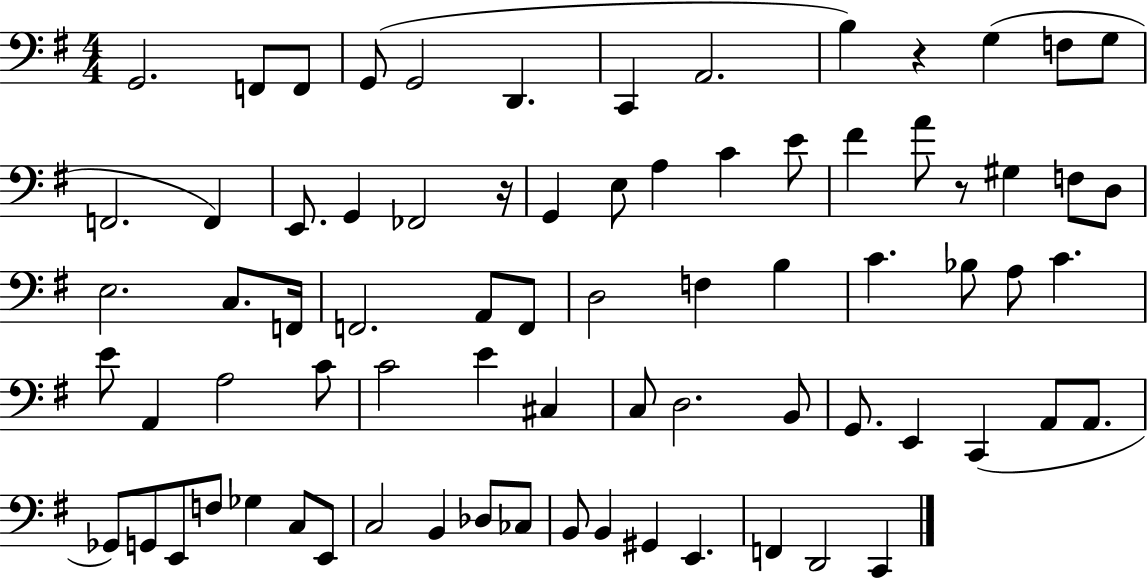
G2/h. F2/e F2/e G2/e G2/h D2/q. C2/q A2/h. B3/q R/q G3/q F3/e G3/e F2/h. F2/q E2/e. G2/q Fb2/h R/s G2/q E3/e A3/q C4/q E4/e F#4/q A4/e R/e G#3/q F3/e D3/e E3/h. C3/e. F2/s F2/h. A2/e F2/e D3/h F3/q B3/q C4/q. Bb3/e A3/e C4/q. E4/e A2/q A3/h C4/e C4/h E4/q C#3/q C3/e D3/h. B2/e G2/e. E2/q C2/q A2/e A2/e. Gb2/e G2/e E2/e F3/e Gb3/q C3/e E2/e C3/h B2/q Db3/e Cb3/e B2/e B2/q G#2/q E2/q. F2/q D2/h C2/q